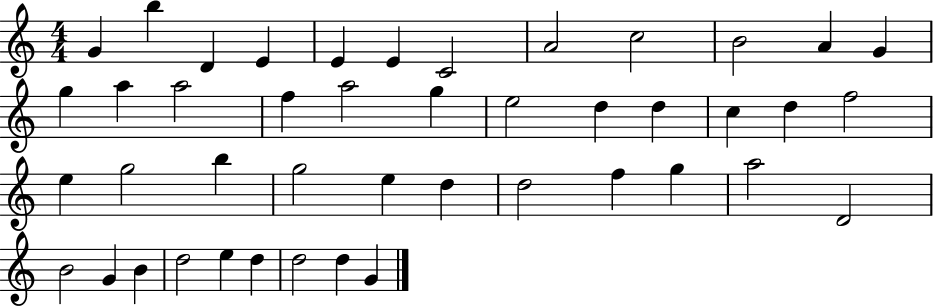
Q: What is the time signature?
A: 4/4